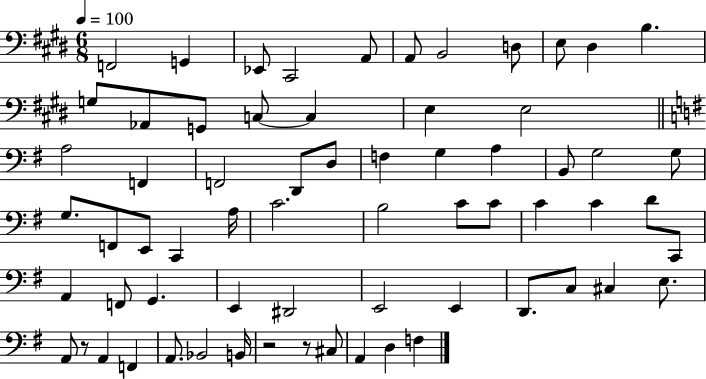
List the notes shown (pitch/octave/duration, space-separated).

F2/h G2/q Eb2/e C#2/h A2/e A2/e B2/h D3/e E3/e D#3/q B3/q. G3/e Ab2/e G2/e C3/e C3/q E3/q E3/h A3/h F2/q F2/h D2/e D3/e F3/q G3/q A3/q B2/e G3/h G3/e G3/e. F2/e E2/e C2/q A3/s C4/h. B3/h C4/e C4/e C4/q C4/q D4/e C2/e A2/q F2/e G2/q. E2/q D#2/h E2/h E2/q D2/e. C3/e C#3/q E3/e. A2/e R/e A2/q F2/q A2/e. Bb2/h B2/s R/h R/e C#3/e A2/q D3/q F3/q